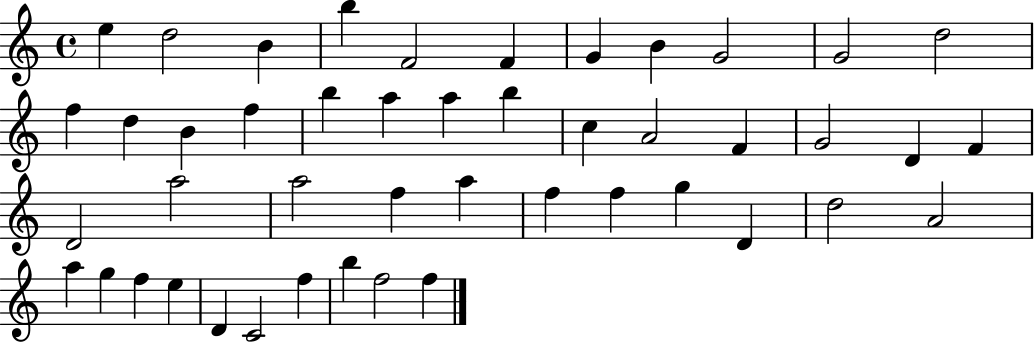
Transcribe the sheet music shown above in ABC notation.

X:1
T:
M:C
L:1/8
K:C
e2 d4 B2 | b2 F4 F2 | G2 B2 G4 | G4 d4 |
f2 d2 B2 f2 | b2 a2 a2 b2 | c2 A4 F2 | G4 D2 F2 |
D4 a4 | a4 f2 a2 | f2 f2 g2 D2 | d4 A4 |
a2 g2 f2 e2 | D2 C4 f2 | b2 f4 f2 |]